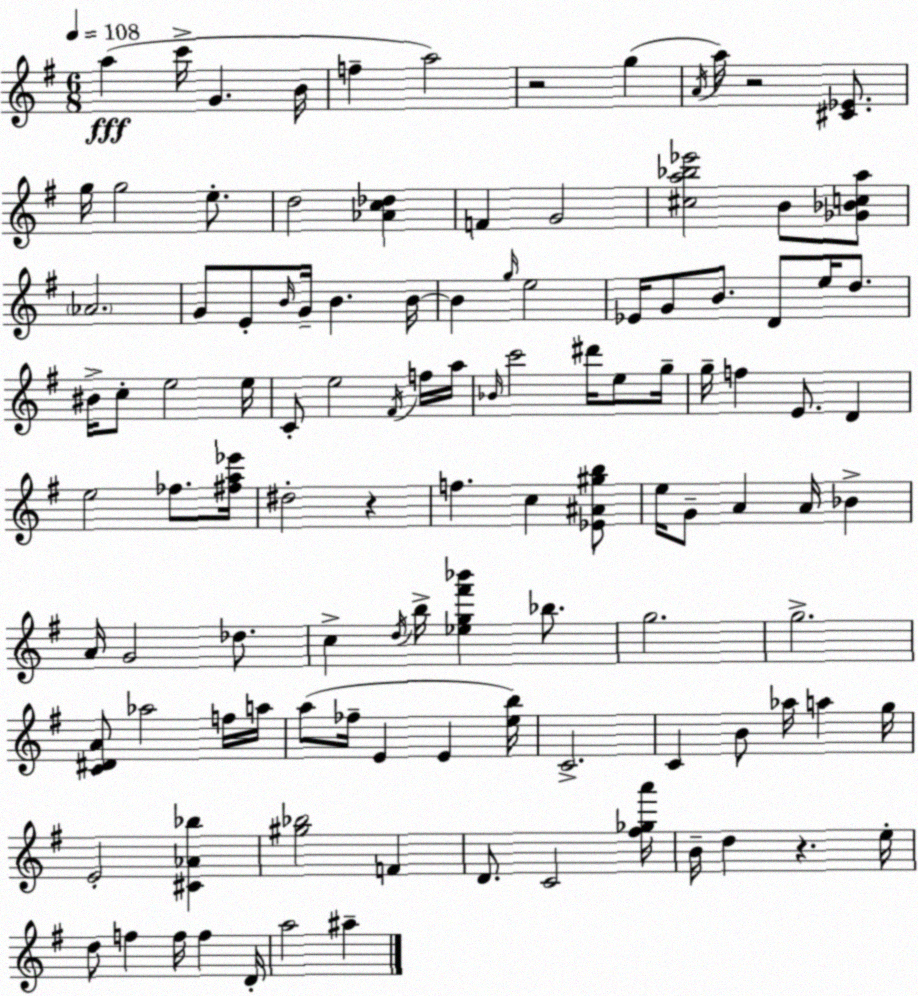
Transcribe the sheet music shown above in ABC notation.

X:1
T:
M:6/8
L:1/8
Q:1/4=108
K:Em
(!fff!a2 !accent!c'/2 G3 B/2 | !tenuto!=f2 a4) | z4 (g2 | {/A/2} a/2) z4 [^C_E]3/2 |
g/2 g4 .e3/2 | d4 [_Ac_d]2 | =F2 G4 | [^ca_b_e']4 =B [_G_B=ca] |
_A6 | G .E {B/2} !tenuto!G/2 B3 B/2- | B2 {g/2} e4 | _E/2 G B3/2 D =e/2 d3/2 |
!accent!^B/2 .c e4 e/2 | .C e4 {/F/2} =f/2 a/2 | {_B/2} c'4 ^d'/2 e !tenuto!g/2 | !tenuto!g/2 =f2 E3/2 D2 |
e4 _f3/2 [^fa_e']/2 | .^d4 z2 | =f3 c2 [_E^A^gb] | e/2 !tenuto!G A2 A/2 !accent!_B2 |
A/2 G4 _d3/2 | !accent!c2 {/d/2} !accent!b/2 [_egf'_b']2 _b3/2 | g6 | !accent!g6 |
[C^DA] _a4 =f/2 =a/2 | (a !tenuto!_f/2 E2 E2 [eb]/2) | !accent!C6 | C2 B _a/2 =a2 g/2 |
.E4 [^C_A_b]2 | [^g_b]4 =F2 | D3/2 C4 [f_ga']/2 | !tenuto!B/2 d2 z3 .e/2 |
d =f2 =f/2 =f2 .D/2 | a4 !tenuto!^a2 |]